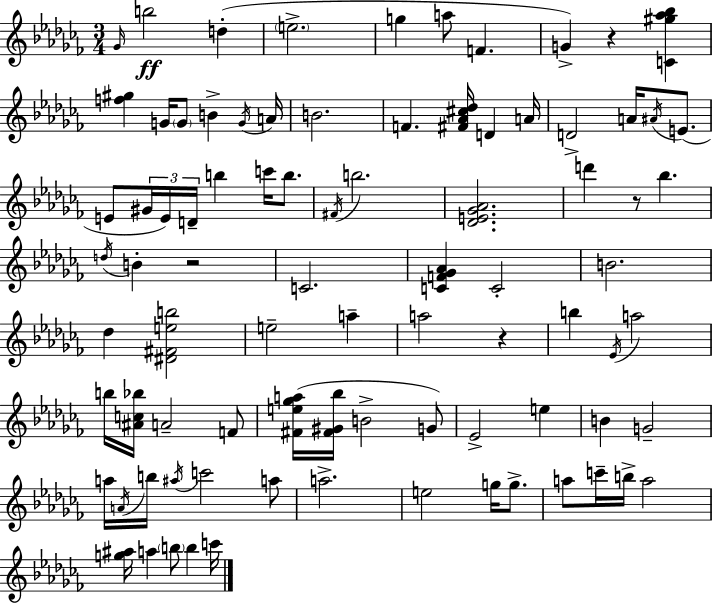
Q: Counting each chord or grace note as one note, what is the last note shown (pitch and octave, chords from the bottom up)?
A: C6